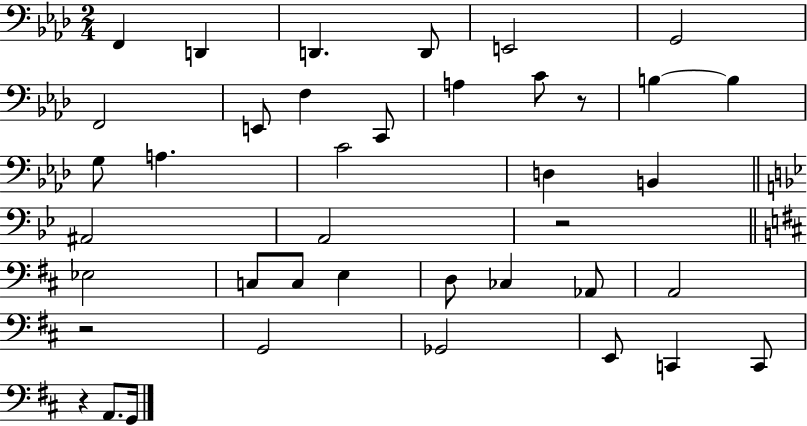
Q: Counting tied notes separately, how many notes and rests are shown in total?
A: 40